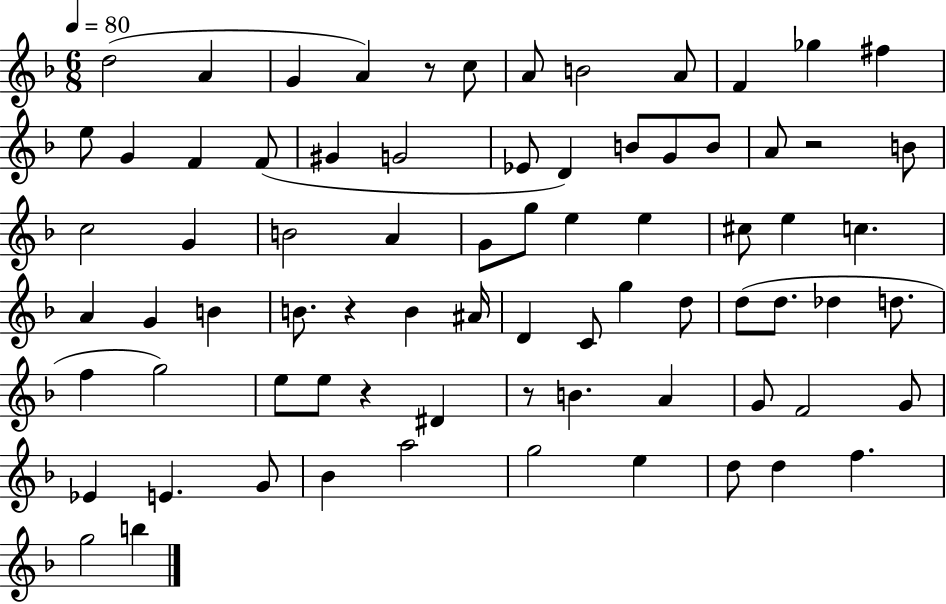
D5/h A4/q G4/q A4/q R/e C5/e A4/e B4/h A4/e F4/q Gb5/q F#5/q E5/e G4/q F4/q F4/e G#4/q G4/h Eb4/e D4/q B4/e G4/e B4/e A4/e R/h B4/e C5/h G4/q B4/h A4/q G4/e G5/e E5/q E5/q C#5/e E5/q C5/q. A4/q G4/q B4/q B4/e. R/q B4/q A#4/s D4/q C4/e G5/q D5/e D5/e D5/e. Db5/q D5/e. F5/q G5/h E5/e E5/e R/q D#4/q R/e B4/q. A4/q G4/e F4/h G4/e Eb4/q E4/q. G4/e Bb4/q A5/h G5/h E5/q D5/e D5/q F5/q. G5/h B5/q